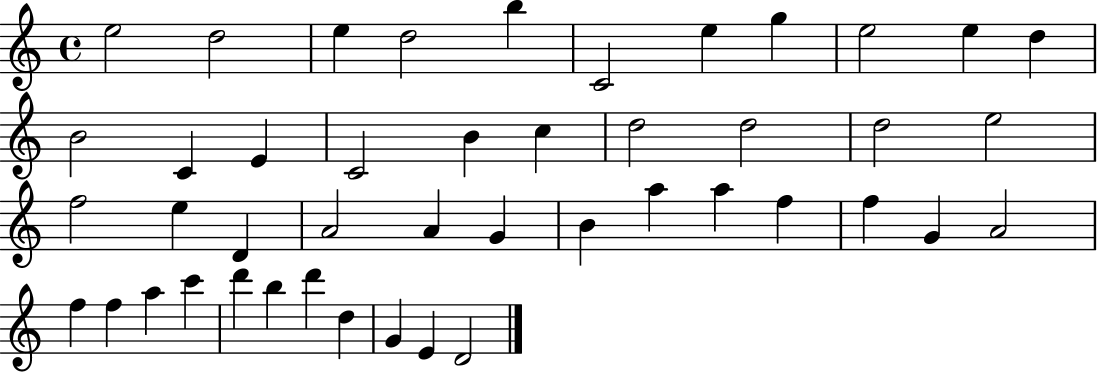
{
  \clef treble
  \time 4/4
  \defaultTimeSignature
  \key c \major
  e''2 d''2 | e''4 d''2 b''4 | c'2 e''4 g''4 | e''2 e''4 d''4 | \break b'2 c'4 e'4 | c'2 b'4 c''4 | d''2 d''2 | d''2 e''2 | \break f''2 e''4 d'4 | a'2 a'4 g'4 | b'4 a''4 a''4 f''4 | f''4 g'4 a'2 | \break f''4 f''4 a''4 c'''4 | d'''4 b''4 d'''4 d''4 | g'4 e'4 d'2 | \bar "|."
}